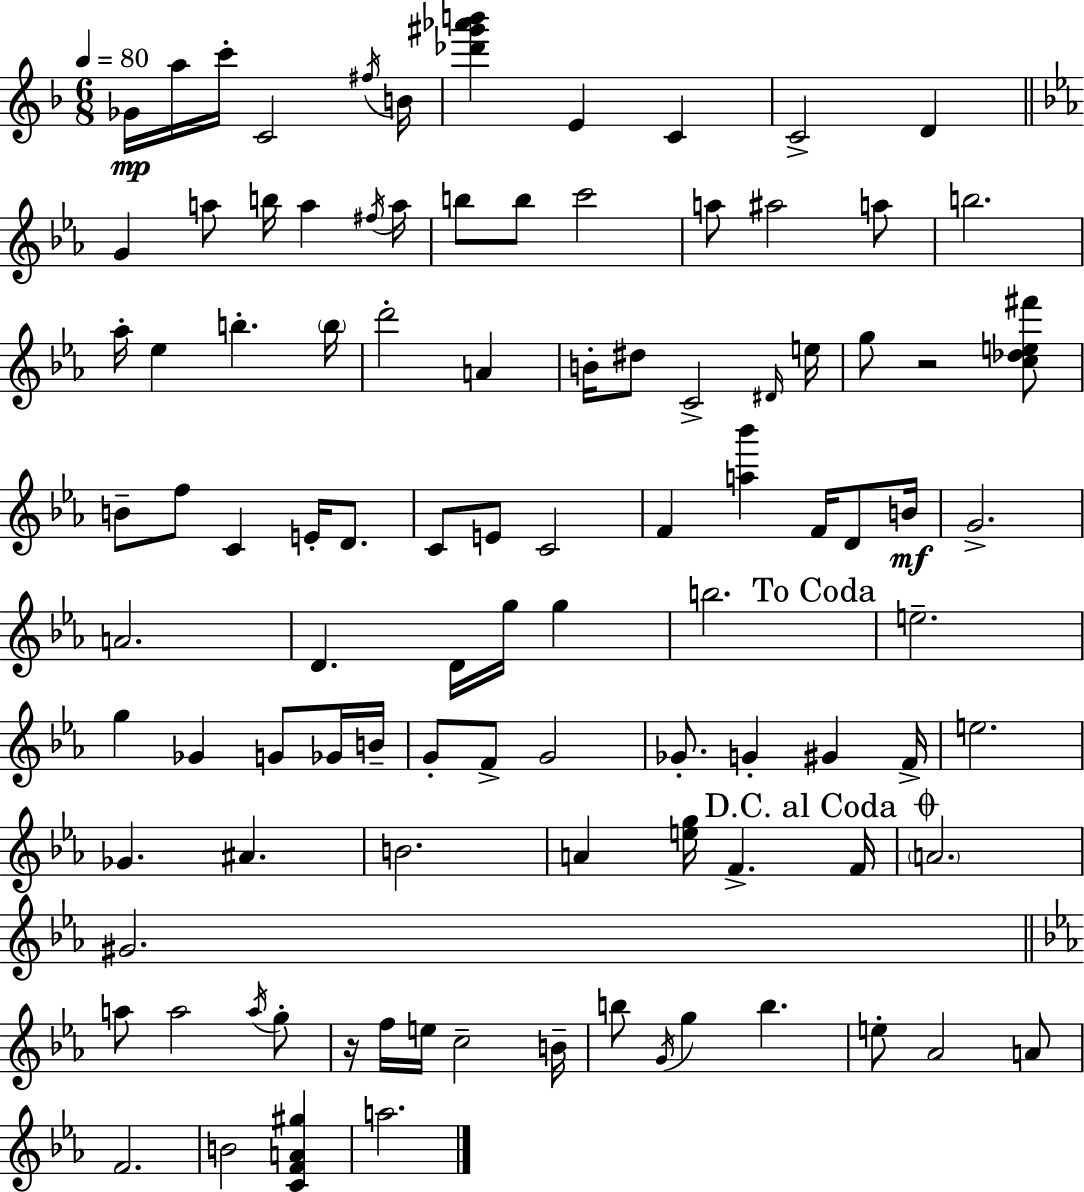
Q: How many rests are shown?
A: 2